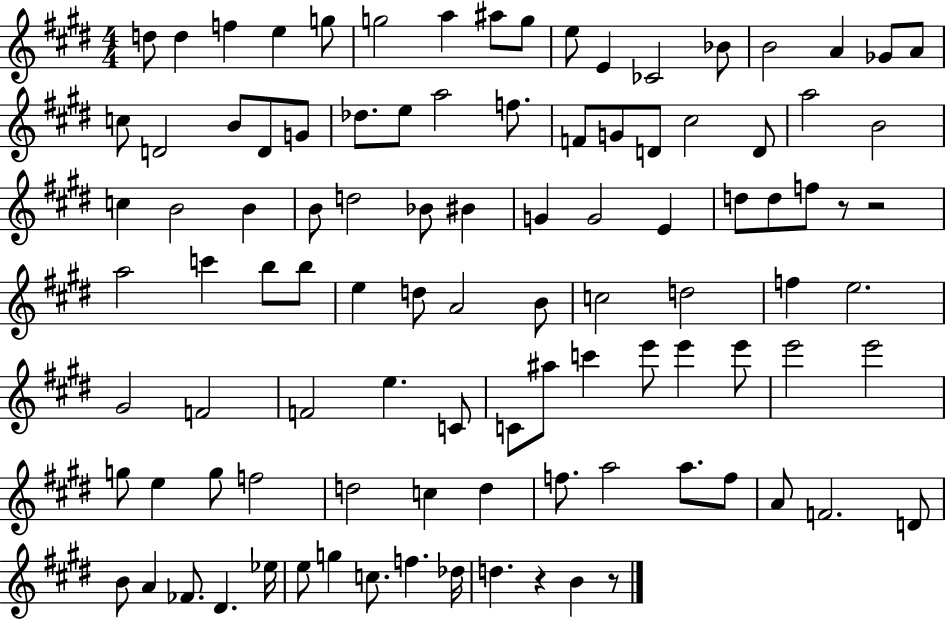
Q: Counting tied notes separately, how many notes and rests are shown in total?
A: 101